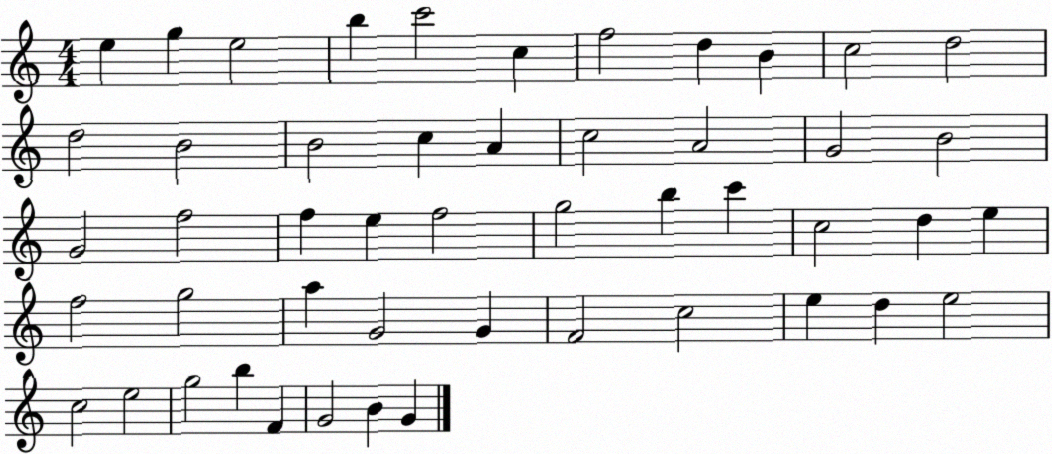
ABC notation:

X:1
T:
M:4/4
L:1/8
K:C
e2 g2 e4 | b2 c'4 c2 | f4 d2 B2 | c4 d4 |
d4 B4 | B4 c2 A2 | c4 A4 | G4 B4 |
G4 f4 | f2 e2 f4 | g4 b2 c'2 | c4 d2 e2 |
f4 g4 | a2 G4 G2 | F4 c4 | e2 d2 e4 |
c4 e4 | g4 b2 F2 | G4 B2 G2 |]